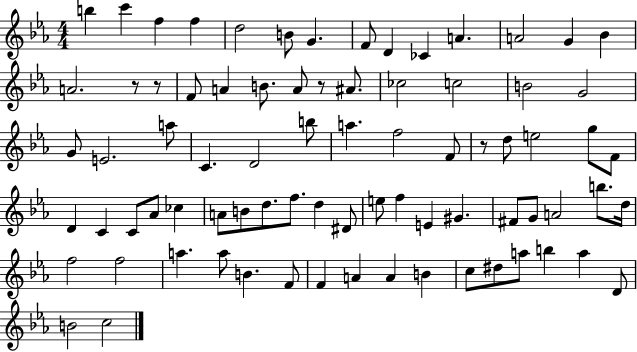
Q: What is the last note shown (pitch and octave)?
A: C5